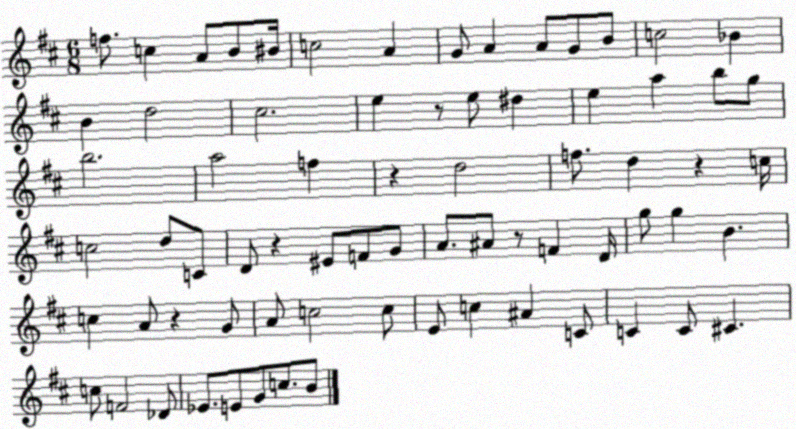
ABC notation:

X:1
T:
M:6/8
L:1/8
K:D
=f3/2 =c2 A B ^B/2 | =c4 A2 | G A2 A G B | =c4 _B2 |
B2 d4 | c6 | e2 z e ^d2 | e2 a2 b g |
b6 | a4 =f2 | z2 d4 | =f3/2 d2 z2 =c/2 |
=c4 d =C | D z2 ^E =F G | A3/2 ^A z =F2 D/2 | g g2 B3 |
=c2 A z2 G | A =c4 =c | E =c2 ^A2 =C | =C2 =C ^C3 |
=c =F4 _D | _E3/2 =E G =c3/2 B |]